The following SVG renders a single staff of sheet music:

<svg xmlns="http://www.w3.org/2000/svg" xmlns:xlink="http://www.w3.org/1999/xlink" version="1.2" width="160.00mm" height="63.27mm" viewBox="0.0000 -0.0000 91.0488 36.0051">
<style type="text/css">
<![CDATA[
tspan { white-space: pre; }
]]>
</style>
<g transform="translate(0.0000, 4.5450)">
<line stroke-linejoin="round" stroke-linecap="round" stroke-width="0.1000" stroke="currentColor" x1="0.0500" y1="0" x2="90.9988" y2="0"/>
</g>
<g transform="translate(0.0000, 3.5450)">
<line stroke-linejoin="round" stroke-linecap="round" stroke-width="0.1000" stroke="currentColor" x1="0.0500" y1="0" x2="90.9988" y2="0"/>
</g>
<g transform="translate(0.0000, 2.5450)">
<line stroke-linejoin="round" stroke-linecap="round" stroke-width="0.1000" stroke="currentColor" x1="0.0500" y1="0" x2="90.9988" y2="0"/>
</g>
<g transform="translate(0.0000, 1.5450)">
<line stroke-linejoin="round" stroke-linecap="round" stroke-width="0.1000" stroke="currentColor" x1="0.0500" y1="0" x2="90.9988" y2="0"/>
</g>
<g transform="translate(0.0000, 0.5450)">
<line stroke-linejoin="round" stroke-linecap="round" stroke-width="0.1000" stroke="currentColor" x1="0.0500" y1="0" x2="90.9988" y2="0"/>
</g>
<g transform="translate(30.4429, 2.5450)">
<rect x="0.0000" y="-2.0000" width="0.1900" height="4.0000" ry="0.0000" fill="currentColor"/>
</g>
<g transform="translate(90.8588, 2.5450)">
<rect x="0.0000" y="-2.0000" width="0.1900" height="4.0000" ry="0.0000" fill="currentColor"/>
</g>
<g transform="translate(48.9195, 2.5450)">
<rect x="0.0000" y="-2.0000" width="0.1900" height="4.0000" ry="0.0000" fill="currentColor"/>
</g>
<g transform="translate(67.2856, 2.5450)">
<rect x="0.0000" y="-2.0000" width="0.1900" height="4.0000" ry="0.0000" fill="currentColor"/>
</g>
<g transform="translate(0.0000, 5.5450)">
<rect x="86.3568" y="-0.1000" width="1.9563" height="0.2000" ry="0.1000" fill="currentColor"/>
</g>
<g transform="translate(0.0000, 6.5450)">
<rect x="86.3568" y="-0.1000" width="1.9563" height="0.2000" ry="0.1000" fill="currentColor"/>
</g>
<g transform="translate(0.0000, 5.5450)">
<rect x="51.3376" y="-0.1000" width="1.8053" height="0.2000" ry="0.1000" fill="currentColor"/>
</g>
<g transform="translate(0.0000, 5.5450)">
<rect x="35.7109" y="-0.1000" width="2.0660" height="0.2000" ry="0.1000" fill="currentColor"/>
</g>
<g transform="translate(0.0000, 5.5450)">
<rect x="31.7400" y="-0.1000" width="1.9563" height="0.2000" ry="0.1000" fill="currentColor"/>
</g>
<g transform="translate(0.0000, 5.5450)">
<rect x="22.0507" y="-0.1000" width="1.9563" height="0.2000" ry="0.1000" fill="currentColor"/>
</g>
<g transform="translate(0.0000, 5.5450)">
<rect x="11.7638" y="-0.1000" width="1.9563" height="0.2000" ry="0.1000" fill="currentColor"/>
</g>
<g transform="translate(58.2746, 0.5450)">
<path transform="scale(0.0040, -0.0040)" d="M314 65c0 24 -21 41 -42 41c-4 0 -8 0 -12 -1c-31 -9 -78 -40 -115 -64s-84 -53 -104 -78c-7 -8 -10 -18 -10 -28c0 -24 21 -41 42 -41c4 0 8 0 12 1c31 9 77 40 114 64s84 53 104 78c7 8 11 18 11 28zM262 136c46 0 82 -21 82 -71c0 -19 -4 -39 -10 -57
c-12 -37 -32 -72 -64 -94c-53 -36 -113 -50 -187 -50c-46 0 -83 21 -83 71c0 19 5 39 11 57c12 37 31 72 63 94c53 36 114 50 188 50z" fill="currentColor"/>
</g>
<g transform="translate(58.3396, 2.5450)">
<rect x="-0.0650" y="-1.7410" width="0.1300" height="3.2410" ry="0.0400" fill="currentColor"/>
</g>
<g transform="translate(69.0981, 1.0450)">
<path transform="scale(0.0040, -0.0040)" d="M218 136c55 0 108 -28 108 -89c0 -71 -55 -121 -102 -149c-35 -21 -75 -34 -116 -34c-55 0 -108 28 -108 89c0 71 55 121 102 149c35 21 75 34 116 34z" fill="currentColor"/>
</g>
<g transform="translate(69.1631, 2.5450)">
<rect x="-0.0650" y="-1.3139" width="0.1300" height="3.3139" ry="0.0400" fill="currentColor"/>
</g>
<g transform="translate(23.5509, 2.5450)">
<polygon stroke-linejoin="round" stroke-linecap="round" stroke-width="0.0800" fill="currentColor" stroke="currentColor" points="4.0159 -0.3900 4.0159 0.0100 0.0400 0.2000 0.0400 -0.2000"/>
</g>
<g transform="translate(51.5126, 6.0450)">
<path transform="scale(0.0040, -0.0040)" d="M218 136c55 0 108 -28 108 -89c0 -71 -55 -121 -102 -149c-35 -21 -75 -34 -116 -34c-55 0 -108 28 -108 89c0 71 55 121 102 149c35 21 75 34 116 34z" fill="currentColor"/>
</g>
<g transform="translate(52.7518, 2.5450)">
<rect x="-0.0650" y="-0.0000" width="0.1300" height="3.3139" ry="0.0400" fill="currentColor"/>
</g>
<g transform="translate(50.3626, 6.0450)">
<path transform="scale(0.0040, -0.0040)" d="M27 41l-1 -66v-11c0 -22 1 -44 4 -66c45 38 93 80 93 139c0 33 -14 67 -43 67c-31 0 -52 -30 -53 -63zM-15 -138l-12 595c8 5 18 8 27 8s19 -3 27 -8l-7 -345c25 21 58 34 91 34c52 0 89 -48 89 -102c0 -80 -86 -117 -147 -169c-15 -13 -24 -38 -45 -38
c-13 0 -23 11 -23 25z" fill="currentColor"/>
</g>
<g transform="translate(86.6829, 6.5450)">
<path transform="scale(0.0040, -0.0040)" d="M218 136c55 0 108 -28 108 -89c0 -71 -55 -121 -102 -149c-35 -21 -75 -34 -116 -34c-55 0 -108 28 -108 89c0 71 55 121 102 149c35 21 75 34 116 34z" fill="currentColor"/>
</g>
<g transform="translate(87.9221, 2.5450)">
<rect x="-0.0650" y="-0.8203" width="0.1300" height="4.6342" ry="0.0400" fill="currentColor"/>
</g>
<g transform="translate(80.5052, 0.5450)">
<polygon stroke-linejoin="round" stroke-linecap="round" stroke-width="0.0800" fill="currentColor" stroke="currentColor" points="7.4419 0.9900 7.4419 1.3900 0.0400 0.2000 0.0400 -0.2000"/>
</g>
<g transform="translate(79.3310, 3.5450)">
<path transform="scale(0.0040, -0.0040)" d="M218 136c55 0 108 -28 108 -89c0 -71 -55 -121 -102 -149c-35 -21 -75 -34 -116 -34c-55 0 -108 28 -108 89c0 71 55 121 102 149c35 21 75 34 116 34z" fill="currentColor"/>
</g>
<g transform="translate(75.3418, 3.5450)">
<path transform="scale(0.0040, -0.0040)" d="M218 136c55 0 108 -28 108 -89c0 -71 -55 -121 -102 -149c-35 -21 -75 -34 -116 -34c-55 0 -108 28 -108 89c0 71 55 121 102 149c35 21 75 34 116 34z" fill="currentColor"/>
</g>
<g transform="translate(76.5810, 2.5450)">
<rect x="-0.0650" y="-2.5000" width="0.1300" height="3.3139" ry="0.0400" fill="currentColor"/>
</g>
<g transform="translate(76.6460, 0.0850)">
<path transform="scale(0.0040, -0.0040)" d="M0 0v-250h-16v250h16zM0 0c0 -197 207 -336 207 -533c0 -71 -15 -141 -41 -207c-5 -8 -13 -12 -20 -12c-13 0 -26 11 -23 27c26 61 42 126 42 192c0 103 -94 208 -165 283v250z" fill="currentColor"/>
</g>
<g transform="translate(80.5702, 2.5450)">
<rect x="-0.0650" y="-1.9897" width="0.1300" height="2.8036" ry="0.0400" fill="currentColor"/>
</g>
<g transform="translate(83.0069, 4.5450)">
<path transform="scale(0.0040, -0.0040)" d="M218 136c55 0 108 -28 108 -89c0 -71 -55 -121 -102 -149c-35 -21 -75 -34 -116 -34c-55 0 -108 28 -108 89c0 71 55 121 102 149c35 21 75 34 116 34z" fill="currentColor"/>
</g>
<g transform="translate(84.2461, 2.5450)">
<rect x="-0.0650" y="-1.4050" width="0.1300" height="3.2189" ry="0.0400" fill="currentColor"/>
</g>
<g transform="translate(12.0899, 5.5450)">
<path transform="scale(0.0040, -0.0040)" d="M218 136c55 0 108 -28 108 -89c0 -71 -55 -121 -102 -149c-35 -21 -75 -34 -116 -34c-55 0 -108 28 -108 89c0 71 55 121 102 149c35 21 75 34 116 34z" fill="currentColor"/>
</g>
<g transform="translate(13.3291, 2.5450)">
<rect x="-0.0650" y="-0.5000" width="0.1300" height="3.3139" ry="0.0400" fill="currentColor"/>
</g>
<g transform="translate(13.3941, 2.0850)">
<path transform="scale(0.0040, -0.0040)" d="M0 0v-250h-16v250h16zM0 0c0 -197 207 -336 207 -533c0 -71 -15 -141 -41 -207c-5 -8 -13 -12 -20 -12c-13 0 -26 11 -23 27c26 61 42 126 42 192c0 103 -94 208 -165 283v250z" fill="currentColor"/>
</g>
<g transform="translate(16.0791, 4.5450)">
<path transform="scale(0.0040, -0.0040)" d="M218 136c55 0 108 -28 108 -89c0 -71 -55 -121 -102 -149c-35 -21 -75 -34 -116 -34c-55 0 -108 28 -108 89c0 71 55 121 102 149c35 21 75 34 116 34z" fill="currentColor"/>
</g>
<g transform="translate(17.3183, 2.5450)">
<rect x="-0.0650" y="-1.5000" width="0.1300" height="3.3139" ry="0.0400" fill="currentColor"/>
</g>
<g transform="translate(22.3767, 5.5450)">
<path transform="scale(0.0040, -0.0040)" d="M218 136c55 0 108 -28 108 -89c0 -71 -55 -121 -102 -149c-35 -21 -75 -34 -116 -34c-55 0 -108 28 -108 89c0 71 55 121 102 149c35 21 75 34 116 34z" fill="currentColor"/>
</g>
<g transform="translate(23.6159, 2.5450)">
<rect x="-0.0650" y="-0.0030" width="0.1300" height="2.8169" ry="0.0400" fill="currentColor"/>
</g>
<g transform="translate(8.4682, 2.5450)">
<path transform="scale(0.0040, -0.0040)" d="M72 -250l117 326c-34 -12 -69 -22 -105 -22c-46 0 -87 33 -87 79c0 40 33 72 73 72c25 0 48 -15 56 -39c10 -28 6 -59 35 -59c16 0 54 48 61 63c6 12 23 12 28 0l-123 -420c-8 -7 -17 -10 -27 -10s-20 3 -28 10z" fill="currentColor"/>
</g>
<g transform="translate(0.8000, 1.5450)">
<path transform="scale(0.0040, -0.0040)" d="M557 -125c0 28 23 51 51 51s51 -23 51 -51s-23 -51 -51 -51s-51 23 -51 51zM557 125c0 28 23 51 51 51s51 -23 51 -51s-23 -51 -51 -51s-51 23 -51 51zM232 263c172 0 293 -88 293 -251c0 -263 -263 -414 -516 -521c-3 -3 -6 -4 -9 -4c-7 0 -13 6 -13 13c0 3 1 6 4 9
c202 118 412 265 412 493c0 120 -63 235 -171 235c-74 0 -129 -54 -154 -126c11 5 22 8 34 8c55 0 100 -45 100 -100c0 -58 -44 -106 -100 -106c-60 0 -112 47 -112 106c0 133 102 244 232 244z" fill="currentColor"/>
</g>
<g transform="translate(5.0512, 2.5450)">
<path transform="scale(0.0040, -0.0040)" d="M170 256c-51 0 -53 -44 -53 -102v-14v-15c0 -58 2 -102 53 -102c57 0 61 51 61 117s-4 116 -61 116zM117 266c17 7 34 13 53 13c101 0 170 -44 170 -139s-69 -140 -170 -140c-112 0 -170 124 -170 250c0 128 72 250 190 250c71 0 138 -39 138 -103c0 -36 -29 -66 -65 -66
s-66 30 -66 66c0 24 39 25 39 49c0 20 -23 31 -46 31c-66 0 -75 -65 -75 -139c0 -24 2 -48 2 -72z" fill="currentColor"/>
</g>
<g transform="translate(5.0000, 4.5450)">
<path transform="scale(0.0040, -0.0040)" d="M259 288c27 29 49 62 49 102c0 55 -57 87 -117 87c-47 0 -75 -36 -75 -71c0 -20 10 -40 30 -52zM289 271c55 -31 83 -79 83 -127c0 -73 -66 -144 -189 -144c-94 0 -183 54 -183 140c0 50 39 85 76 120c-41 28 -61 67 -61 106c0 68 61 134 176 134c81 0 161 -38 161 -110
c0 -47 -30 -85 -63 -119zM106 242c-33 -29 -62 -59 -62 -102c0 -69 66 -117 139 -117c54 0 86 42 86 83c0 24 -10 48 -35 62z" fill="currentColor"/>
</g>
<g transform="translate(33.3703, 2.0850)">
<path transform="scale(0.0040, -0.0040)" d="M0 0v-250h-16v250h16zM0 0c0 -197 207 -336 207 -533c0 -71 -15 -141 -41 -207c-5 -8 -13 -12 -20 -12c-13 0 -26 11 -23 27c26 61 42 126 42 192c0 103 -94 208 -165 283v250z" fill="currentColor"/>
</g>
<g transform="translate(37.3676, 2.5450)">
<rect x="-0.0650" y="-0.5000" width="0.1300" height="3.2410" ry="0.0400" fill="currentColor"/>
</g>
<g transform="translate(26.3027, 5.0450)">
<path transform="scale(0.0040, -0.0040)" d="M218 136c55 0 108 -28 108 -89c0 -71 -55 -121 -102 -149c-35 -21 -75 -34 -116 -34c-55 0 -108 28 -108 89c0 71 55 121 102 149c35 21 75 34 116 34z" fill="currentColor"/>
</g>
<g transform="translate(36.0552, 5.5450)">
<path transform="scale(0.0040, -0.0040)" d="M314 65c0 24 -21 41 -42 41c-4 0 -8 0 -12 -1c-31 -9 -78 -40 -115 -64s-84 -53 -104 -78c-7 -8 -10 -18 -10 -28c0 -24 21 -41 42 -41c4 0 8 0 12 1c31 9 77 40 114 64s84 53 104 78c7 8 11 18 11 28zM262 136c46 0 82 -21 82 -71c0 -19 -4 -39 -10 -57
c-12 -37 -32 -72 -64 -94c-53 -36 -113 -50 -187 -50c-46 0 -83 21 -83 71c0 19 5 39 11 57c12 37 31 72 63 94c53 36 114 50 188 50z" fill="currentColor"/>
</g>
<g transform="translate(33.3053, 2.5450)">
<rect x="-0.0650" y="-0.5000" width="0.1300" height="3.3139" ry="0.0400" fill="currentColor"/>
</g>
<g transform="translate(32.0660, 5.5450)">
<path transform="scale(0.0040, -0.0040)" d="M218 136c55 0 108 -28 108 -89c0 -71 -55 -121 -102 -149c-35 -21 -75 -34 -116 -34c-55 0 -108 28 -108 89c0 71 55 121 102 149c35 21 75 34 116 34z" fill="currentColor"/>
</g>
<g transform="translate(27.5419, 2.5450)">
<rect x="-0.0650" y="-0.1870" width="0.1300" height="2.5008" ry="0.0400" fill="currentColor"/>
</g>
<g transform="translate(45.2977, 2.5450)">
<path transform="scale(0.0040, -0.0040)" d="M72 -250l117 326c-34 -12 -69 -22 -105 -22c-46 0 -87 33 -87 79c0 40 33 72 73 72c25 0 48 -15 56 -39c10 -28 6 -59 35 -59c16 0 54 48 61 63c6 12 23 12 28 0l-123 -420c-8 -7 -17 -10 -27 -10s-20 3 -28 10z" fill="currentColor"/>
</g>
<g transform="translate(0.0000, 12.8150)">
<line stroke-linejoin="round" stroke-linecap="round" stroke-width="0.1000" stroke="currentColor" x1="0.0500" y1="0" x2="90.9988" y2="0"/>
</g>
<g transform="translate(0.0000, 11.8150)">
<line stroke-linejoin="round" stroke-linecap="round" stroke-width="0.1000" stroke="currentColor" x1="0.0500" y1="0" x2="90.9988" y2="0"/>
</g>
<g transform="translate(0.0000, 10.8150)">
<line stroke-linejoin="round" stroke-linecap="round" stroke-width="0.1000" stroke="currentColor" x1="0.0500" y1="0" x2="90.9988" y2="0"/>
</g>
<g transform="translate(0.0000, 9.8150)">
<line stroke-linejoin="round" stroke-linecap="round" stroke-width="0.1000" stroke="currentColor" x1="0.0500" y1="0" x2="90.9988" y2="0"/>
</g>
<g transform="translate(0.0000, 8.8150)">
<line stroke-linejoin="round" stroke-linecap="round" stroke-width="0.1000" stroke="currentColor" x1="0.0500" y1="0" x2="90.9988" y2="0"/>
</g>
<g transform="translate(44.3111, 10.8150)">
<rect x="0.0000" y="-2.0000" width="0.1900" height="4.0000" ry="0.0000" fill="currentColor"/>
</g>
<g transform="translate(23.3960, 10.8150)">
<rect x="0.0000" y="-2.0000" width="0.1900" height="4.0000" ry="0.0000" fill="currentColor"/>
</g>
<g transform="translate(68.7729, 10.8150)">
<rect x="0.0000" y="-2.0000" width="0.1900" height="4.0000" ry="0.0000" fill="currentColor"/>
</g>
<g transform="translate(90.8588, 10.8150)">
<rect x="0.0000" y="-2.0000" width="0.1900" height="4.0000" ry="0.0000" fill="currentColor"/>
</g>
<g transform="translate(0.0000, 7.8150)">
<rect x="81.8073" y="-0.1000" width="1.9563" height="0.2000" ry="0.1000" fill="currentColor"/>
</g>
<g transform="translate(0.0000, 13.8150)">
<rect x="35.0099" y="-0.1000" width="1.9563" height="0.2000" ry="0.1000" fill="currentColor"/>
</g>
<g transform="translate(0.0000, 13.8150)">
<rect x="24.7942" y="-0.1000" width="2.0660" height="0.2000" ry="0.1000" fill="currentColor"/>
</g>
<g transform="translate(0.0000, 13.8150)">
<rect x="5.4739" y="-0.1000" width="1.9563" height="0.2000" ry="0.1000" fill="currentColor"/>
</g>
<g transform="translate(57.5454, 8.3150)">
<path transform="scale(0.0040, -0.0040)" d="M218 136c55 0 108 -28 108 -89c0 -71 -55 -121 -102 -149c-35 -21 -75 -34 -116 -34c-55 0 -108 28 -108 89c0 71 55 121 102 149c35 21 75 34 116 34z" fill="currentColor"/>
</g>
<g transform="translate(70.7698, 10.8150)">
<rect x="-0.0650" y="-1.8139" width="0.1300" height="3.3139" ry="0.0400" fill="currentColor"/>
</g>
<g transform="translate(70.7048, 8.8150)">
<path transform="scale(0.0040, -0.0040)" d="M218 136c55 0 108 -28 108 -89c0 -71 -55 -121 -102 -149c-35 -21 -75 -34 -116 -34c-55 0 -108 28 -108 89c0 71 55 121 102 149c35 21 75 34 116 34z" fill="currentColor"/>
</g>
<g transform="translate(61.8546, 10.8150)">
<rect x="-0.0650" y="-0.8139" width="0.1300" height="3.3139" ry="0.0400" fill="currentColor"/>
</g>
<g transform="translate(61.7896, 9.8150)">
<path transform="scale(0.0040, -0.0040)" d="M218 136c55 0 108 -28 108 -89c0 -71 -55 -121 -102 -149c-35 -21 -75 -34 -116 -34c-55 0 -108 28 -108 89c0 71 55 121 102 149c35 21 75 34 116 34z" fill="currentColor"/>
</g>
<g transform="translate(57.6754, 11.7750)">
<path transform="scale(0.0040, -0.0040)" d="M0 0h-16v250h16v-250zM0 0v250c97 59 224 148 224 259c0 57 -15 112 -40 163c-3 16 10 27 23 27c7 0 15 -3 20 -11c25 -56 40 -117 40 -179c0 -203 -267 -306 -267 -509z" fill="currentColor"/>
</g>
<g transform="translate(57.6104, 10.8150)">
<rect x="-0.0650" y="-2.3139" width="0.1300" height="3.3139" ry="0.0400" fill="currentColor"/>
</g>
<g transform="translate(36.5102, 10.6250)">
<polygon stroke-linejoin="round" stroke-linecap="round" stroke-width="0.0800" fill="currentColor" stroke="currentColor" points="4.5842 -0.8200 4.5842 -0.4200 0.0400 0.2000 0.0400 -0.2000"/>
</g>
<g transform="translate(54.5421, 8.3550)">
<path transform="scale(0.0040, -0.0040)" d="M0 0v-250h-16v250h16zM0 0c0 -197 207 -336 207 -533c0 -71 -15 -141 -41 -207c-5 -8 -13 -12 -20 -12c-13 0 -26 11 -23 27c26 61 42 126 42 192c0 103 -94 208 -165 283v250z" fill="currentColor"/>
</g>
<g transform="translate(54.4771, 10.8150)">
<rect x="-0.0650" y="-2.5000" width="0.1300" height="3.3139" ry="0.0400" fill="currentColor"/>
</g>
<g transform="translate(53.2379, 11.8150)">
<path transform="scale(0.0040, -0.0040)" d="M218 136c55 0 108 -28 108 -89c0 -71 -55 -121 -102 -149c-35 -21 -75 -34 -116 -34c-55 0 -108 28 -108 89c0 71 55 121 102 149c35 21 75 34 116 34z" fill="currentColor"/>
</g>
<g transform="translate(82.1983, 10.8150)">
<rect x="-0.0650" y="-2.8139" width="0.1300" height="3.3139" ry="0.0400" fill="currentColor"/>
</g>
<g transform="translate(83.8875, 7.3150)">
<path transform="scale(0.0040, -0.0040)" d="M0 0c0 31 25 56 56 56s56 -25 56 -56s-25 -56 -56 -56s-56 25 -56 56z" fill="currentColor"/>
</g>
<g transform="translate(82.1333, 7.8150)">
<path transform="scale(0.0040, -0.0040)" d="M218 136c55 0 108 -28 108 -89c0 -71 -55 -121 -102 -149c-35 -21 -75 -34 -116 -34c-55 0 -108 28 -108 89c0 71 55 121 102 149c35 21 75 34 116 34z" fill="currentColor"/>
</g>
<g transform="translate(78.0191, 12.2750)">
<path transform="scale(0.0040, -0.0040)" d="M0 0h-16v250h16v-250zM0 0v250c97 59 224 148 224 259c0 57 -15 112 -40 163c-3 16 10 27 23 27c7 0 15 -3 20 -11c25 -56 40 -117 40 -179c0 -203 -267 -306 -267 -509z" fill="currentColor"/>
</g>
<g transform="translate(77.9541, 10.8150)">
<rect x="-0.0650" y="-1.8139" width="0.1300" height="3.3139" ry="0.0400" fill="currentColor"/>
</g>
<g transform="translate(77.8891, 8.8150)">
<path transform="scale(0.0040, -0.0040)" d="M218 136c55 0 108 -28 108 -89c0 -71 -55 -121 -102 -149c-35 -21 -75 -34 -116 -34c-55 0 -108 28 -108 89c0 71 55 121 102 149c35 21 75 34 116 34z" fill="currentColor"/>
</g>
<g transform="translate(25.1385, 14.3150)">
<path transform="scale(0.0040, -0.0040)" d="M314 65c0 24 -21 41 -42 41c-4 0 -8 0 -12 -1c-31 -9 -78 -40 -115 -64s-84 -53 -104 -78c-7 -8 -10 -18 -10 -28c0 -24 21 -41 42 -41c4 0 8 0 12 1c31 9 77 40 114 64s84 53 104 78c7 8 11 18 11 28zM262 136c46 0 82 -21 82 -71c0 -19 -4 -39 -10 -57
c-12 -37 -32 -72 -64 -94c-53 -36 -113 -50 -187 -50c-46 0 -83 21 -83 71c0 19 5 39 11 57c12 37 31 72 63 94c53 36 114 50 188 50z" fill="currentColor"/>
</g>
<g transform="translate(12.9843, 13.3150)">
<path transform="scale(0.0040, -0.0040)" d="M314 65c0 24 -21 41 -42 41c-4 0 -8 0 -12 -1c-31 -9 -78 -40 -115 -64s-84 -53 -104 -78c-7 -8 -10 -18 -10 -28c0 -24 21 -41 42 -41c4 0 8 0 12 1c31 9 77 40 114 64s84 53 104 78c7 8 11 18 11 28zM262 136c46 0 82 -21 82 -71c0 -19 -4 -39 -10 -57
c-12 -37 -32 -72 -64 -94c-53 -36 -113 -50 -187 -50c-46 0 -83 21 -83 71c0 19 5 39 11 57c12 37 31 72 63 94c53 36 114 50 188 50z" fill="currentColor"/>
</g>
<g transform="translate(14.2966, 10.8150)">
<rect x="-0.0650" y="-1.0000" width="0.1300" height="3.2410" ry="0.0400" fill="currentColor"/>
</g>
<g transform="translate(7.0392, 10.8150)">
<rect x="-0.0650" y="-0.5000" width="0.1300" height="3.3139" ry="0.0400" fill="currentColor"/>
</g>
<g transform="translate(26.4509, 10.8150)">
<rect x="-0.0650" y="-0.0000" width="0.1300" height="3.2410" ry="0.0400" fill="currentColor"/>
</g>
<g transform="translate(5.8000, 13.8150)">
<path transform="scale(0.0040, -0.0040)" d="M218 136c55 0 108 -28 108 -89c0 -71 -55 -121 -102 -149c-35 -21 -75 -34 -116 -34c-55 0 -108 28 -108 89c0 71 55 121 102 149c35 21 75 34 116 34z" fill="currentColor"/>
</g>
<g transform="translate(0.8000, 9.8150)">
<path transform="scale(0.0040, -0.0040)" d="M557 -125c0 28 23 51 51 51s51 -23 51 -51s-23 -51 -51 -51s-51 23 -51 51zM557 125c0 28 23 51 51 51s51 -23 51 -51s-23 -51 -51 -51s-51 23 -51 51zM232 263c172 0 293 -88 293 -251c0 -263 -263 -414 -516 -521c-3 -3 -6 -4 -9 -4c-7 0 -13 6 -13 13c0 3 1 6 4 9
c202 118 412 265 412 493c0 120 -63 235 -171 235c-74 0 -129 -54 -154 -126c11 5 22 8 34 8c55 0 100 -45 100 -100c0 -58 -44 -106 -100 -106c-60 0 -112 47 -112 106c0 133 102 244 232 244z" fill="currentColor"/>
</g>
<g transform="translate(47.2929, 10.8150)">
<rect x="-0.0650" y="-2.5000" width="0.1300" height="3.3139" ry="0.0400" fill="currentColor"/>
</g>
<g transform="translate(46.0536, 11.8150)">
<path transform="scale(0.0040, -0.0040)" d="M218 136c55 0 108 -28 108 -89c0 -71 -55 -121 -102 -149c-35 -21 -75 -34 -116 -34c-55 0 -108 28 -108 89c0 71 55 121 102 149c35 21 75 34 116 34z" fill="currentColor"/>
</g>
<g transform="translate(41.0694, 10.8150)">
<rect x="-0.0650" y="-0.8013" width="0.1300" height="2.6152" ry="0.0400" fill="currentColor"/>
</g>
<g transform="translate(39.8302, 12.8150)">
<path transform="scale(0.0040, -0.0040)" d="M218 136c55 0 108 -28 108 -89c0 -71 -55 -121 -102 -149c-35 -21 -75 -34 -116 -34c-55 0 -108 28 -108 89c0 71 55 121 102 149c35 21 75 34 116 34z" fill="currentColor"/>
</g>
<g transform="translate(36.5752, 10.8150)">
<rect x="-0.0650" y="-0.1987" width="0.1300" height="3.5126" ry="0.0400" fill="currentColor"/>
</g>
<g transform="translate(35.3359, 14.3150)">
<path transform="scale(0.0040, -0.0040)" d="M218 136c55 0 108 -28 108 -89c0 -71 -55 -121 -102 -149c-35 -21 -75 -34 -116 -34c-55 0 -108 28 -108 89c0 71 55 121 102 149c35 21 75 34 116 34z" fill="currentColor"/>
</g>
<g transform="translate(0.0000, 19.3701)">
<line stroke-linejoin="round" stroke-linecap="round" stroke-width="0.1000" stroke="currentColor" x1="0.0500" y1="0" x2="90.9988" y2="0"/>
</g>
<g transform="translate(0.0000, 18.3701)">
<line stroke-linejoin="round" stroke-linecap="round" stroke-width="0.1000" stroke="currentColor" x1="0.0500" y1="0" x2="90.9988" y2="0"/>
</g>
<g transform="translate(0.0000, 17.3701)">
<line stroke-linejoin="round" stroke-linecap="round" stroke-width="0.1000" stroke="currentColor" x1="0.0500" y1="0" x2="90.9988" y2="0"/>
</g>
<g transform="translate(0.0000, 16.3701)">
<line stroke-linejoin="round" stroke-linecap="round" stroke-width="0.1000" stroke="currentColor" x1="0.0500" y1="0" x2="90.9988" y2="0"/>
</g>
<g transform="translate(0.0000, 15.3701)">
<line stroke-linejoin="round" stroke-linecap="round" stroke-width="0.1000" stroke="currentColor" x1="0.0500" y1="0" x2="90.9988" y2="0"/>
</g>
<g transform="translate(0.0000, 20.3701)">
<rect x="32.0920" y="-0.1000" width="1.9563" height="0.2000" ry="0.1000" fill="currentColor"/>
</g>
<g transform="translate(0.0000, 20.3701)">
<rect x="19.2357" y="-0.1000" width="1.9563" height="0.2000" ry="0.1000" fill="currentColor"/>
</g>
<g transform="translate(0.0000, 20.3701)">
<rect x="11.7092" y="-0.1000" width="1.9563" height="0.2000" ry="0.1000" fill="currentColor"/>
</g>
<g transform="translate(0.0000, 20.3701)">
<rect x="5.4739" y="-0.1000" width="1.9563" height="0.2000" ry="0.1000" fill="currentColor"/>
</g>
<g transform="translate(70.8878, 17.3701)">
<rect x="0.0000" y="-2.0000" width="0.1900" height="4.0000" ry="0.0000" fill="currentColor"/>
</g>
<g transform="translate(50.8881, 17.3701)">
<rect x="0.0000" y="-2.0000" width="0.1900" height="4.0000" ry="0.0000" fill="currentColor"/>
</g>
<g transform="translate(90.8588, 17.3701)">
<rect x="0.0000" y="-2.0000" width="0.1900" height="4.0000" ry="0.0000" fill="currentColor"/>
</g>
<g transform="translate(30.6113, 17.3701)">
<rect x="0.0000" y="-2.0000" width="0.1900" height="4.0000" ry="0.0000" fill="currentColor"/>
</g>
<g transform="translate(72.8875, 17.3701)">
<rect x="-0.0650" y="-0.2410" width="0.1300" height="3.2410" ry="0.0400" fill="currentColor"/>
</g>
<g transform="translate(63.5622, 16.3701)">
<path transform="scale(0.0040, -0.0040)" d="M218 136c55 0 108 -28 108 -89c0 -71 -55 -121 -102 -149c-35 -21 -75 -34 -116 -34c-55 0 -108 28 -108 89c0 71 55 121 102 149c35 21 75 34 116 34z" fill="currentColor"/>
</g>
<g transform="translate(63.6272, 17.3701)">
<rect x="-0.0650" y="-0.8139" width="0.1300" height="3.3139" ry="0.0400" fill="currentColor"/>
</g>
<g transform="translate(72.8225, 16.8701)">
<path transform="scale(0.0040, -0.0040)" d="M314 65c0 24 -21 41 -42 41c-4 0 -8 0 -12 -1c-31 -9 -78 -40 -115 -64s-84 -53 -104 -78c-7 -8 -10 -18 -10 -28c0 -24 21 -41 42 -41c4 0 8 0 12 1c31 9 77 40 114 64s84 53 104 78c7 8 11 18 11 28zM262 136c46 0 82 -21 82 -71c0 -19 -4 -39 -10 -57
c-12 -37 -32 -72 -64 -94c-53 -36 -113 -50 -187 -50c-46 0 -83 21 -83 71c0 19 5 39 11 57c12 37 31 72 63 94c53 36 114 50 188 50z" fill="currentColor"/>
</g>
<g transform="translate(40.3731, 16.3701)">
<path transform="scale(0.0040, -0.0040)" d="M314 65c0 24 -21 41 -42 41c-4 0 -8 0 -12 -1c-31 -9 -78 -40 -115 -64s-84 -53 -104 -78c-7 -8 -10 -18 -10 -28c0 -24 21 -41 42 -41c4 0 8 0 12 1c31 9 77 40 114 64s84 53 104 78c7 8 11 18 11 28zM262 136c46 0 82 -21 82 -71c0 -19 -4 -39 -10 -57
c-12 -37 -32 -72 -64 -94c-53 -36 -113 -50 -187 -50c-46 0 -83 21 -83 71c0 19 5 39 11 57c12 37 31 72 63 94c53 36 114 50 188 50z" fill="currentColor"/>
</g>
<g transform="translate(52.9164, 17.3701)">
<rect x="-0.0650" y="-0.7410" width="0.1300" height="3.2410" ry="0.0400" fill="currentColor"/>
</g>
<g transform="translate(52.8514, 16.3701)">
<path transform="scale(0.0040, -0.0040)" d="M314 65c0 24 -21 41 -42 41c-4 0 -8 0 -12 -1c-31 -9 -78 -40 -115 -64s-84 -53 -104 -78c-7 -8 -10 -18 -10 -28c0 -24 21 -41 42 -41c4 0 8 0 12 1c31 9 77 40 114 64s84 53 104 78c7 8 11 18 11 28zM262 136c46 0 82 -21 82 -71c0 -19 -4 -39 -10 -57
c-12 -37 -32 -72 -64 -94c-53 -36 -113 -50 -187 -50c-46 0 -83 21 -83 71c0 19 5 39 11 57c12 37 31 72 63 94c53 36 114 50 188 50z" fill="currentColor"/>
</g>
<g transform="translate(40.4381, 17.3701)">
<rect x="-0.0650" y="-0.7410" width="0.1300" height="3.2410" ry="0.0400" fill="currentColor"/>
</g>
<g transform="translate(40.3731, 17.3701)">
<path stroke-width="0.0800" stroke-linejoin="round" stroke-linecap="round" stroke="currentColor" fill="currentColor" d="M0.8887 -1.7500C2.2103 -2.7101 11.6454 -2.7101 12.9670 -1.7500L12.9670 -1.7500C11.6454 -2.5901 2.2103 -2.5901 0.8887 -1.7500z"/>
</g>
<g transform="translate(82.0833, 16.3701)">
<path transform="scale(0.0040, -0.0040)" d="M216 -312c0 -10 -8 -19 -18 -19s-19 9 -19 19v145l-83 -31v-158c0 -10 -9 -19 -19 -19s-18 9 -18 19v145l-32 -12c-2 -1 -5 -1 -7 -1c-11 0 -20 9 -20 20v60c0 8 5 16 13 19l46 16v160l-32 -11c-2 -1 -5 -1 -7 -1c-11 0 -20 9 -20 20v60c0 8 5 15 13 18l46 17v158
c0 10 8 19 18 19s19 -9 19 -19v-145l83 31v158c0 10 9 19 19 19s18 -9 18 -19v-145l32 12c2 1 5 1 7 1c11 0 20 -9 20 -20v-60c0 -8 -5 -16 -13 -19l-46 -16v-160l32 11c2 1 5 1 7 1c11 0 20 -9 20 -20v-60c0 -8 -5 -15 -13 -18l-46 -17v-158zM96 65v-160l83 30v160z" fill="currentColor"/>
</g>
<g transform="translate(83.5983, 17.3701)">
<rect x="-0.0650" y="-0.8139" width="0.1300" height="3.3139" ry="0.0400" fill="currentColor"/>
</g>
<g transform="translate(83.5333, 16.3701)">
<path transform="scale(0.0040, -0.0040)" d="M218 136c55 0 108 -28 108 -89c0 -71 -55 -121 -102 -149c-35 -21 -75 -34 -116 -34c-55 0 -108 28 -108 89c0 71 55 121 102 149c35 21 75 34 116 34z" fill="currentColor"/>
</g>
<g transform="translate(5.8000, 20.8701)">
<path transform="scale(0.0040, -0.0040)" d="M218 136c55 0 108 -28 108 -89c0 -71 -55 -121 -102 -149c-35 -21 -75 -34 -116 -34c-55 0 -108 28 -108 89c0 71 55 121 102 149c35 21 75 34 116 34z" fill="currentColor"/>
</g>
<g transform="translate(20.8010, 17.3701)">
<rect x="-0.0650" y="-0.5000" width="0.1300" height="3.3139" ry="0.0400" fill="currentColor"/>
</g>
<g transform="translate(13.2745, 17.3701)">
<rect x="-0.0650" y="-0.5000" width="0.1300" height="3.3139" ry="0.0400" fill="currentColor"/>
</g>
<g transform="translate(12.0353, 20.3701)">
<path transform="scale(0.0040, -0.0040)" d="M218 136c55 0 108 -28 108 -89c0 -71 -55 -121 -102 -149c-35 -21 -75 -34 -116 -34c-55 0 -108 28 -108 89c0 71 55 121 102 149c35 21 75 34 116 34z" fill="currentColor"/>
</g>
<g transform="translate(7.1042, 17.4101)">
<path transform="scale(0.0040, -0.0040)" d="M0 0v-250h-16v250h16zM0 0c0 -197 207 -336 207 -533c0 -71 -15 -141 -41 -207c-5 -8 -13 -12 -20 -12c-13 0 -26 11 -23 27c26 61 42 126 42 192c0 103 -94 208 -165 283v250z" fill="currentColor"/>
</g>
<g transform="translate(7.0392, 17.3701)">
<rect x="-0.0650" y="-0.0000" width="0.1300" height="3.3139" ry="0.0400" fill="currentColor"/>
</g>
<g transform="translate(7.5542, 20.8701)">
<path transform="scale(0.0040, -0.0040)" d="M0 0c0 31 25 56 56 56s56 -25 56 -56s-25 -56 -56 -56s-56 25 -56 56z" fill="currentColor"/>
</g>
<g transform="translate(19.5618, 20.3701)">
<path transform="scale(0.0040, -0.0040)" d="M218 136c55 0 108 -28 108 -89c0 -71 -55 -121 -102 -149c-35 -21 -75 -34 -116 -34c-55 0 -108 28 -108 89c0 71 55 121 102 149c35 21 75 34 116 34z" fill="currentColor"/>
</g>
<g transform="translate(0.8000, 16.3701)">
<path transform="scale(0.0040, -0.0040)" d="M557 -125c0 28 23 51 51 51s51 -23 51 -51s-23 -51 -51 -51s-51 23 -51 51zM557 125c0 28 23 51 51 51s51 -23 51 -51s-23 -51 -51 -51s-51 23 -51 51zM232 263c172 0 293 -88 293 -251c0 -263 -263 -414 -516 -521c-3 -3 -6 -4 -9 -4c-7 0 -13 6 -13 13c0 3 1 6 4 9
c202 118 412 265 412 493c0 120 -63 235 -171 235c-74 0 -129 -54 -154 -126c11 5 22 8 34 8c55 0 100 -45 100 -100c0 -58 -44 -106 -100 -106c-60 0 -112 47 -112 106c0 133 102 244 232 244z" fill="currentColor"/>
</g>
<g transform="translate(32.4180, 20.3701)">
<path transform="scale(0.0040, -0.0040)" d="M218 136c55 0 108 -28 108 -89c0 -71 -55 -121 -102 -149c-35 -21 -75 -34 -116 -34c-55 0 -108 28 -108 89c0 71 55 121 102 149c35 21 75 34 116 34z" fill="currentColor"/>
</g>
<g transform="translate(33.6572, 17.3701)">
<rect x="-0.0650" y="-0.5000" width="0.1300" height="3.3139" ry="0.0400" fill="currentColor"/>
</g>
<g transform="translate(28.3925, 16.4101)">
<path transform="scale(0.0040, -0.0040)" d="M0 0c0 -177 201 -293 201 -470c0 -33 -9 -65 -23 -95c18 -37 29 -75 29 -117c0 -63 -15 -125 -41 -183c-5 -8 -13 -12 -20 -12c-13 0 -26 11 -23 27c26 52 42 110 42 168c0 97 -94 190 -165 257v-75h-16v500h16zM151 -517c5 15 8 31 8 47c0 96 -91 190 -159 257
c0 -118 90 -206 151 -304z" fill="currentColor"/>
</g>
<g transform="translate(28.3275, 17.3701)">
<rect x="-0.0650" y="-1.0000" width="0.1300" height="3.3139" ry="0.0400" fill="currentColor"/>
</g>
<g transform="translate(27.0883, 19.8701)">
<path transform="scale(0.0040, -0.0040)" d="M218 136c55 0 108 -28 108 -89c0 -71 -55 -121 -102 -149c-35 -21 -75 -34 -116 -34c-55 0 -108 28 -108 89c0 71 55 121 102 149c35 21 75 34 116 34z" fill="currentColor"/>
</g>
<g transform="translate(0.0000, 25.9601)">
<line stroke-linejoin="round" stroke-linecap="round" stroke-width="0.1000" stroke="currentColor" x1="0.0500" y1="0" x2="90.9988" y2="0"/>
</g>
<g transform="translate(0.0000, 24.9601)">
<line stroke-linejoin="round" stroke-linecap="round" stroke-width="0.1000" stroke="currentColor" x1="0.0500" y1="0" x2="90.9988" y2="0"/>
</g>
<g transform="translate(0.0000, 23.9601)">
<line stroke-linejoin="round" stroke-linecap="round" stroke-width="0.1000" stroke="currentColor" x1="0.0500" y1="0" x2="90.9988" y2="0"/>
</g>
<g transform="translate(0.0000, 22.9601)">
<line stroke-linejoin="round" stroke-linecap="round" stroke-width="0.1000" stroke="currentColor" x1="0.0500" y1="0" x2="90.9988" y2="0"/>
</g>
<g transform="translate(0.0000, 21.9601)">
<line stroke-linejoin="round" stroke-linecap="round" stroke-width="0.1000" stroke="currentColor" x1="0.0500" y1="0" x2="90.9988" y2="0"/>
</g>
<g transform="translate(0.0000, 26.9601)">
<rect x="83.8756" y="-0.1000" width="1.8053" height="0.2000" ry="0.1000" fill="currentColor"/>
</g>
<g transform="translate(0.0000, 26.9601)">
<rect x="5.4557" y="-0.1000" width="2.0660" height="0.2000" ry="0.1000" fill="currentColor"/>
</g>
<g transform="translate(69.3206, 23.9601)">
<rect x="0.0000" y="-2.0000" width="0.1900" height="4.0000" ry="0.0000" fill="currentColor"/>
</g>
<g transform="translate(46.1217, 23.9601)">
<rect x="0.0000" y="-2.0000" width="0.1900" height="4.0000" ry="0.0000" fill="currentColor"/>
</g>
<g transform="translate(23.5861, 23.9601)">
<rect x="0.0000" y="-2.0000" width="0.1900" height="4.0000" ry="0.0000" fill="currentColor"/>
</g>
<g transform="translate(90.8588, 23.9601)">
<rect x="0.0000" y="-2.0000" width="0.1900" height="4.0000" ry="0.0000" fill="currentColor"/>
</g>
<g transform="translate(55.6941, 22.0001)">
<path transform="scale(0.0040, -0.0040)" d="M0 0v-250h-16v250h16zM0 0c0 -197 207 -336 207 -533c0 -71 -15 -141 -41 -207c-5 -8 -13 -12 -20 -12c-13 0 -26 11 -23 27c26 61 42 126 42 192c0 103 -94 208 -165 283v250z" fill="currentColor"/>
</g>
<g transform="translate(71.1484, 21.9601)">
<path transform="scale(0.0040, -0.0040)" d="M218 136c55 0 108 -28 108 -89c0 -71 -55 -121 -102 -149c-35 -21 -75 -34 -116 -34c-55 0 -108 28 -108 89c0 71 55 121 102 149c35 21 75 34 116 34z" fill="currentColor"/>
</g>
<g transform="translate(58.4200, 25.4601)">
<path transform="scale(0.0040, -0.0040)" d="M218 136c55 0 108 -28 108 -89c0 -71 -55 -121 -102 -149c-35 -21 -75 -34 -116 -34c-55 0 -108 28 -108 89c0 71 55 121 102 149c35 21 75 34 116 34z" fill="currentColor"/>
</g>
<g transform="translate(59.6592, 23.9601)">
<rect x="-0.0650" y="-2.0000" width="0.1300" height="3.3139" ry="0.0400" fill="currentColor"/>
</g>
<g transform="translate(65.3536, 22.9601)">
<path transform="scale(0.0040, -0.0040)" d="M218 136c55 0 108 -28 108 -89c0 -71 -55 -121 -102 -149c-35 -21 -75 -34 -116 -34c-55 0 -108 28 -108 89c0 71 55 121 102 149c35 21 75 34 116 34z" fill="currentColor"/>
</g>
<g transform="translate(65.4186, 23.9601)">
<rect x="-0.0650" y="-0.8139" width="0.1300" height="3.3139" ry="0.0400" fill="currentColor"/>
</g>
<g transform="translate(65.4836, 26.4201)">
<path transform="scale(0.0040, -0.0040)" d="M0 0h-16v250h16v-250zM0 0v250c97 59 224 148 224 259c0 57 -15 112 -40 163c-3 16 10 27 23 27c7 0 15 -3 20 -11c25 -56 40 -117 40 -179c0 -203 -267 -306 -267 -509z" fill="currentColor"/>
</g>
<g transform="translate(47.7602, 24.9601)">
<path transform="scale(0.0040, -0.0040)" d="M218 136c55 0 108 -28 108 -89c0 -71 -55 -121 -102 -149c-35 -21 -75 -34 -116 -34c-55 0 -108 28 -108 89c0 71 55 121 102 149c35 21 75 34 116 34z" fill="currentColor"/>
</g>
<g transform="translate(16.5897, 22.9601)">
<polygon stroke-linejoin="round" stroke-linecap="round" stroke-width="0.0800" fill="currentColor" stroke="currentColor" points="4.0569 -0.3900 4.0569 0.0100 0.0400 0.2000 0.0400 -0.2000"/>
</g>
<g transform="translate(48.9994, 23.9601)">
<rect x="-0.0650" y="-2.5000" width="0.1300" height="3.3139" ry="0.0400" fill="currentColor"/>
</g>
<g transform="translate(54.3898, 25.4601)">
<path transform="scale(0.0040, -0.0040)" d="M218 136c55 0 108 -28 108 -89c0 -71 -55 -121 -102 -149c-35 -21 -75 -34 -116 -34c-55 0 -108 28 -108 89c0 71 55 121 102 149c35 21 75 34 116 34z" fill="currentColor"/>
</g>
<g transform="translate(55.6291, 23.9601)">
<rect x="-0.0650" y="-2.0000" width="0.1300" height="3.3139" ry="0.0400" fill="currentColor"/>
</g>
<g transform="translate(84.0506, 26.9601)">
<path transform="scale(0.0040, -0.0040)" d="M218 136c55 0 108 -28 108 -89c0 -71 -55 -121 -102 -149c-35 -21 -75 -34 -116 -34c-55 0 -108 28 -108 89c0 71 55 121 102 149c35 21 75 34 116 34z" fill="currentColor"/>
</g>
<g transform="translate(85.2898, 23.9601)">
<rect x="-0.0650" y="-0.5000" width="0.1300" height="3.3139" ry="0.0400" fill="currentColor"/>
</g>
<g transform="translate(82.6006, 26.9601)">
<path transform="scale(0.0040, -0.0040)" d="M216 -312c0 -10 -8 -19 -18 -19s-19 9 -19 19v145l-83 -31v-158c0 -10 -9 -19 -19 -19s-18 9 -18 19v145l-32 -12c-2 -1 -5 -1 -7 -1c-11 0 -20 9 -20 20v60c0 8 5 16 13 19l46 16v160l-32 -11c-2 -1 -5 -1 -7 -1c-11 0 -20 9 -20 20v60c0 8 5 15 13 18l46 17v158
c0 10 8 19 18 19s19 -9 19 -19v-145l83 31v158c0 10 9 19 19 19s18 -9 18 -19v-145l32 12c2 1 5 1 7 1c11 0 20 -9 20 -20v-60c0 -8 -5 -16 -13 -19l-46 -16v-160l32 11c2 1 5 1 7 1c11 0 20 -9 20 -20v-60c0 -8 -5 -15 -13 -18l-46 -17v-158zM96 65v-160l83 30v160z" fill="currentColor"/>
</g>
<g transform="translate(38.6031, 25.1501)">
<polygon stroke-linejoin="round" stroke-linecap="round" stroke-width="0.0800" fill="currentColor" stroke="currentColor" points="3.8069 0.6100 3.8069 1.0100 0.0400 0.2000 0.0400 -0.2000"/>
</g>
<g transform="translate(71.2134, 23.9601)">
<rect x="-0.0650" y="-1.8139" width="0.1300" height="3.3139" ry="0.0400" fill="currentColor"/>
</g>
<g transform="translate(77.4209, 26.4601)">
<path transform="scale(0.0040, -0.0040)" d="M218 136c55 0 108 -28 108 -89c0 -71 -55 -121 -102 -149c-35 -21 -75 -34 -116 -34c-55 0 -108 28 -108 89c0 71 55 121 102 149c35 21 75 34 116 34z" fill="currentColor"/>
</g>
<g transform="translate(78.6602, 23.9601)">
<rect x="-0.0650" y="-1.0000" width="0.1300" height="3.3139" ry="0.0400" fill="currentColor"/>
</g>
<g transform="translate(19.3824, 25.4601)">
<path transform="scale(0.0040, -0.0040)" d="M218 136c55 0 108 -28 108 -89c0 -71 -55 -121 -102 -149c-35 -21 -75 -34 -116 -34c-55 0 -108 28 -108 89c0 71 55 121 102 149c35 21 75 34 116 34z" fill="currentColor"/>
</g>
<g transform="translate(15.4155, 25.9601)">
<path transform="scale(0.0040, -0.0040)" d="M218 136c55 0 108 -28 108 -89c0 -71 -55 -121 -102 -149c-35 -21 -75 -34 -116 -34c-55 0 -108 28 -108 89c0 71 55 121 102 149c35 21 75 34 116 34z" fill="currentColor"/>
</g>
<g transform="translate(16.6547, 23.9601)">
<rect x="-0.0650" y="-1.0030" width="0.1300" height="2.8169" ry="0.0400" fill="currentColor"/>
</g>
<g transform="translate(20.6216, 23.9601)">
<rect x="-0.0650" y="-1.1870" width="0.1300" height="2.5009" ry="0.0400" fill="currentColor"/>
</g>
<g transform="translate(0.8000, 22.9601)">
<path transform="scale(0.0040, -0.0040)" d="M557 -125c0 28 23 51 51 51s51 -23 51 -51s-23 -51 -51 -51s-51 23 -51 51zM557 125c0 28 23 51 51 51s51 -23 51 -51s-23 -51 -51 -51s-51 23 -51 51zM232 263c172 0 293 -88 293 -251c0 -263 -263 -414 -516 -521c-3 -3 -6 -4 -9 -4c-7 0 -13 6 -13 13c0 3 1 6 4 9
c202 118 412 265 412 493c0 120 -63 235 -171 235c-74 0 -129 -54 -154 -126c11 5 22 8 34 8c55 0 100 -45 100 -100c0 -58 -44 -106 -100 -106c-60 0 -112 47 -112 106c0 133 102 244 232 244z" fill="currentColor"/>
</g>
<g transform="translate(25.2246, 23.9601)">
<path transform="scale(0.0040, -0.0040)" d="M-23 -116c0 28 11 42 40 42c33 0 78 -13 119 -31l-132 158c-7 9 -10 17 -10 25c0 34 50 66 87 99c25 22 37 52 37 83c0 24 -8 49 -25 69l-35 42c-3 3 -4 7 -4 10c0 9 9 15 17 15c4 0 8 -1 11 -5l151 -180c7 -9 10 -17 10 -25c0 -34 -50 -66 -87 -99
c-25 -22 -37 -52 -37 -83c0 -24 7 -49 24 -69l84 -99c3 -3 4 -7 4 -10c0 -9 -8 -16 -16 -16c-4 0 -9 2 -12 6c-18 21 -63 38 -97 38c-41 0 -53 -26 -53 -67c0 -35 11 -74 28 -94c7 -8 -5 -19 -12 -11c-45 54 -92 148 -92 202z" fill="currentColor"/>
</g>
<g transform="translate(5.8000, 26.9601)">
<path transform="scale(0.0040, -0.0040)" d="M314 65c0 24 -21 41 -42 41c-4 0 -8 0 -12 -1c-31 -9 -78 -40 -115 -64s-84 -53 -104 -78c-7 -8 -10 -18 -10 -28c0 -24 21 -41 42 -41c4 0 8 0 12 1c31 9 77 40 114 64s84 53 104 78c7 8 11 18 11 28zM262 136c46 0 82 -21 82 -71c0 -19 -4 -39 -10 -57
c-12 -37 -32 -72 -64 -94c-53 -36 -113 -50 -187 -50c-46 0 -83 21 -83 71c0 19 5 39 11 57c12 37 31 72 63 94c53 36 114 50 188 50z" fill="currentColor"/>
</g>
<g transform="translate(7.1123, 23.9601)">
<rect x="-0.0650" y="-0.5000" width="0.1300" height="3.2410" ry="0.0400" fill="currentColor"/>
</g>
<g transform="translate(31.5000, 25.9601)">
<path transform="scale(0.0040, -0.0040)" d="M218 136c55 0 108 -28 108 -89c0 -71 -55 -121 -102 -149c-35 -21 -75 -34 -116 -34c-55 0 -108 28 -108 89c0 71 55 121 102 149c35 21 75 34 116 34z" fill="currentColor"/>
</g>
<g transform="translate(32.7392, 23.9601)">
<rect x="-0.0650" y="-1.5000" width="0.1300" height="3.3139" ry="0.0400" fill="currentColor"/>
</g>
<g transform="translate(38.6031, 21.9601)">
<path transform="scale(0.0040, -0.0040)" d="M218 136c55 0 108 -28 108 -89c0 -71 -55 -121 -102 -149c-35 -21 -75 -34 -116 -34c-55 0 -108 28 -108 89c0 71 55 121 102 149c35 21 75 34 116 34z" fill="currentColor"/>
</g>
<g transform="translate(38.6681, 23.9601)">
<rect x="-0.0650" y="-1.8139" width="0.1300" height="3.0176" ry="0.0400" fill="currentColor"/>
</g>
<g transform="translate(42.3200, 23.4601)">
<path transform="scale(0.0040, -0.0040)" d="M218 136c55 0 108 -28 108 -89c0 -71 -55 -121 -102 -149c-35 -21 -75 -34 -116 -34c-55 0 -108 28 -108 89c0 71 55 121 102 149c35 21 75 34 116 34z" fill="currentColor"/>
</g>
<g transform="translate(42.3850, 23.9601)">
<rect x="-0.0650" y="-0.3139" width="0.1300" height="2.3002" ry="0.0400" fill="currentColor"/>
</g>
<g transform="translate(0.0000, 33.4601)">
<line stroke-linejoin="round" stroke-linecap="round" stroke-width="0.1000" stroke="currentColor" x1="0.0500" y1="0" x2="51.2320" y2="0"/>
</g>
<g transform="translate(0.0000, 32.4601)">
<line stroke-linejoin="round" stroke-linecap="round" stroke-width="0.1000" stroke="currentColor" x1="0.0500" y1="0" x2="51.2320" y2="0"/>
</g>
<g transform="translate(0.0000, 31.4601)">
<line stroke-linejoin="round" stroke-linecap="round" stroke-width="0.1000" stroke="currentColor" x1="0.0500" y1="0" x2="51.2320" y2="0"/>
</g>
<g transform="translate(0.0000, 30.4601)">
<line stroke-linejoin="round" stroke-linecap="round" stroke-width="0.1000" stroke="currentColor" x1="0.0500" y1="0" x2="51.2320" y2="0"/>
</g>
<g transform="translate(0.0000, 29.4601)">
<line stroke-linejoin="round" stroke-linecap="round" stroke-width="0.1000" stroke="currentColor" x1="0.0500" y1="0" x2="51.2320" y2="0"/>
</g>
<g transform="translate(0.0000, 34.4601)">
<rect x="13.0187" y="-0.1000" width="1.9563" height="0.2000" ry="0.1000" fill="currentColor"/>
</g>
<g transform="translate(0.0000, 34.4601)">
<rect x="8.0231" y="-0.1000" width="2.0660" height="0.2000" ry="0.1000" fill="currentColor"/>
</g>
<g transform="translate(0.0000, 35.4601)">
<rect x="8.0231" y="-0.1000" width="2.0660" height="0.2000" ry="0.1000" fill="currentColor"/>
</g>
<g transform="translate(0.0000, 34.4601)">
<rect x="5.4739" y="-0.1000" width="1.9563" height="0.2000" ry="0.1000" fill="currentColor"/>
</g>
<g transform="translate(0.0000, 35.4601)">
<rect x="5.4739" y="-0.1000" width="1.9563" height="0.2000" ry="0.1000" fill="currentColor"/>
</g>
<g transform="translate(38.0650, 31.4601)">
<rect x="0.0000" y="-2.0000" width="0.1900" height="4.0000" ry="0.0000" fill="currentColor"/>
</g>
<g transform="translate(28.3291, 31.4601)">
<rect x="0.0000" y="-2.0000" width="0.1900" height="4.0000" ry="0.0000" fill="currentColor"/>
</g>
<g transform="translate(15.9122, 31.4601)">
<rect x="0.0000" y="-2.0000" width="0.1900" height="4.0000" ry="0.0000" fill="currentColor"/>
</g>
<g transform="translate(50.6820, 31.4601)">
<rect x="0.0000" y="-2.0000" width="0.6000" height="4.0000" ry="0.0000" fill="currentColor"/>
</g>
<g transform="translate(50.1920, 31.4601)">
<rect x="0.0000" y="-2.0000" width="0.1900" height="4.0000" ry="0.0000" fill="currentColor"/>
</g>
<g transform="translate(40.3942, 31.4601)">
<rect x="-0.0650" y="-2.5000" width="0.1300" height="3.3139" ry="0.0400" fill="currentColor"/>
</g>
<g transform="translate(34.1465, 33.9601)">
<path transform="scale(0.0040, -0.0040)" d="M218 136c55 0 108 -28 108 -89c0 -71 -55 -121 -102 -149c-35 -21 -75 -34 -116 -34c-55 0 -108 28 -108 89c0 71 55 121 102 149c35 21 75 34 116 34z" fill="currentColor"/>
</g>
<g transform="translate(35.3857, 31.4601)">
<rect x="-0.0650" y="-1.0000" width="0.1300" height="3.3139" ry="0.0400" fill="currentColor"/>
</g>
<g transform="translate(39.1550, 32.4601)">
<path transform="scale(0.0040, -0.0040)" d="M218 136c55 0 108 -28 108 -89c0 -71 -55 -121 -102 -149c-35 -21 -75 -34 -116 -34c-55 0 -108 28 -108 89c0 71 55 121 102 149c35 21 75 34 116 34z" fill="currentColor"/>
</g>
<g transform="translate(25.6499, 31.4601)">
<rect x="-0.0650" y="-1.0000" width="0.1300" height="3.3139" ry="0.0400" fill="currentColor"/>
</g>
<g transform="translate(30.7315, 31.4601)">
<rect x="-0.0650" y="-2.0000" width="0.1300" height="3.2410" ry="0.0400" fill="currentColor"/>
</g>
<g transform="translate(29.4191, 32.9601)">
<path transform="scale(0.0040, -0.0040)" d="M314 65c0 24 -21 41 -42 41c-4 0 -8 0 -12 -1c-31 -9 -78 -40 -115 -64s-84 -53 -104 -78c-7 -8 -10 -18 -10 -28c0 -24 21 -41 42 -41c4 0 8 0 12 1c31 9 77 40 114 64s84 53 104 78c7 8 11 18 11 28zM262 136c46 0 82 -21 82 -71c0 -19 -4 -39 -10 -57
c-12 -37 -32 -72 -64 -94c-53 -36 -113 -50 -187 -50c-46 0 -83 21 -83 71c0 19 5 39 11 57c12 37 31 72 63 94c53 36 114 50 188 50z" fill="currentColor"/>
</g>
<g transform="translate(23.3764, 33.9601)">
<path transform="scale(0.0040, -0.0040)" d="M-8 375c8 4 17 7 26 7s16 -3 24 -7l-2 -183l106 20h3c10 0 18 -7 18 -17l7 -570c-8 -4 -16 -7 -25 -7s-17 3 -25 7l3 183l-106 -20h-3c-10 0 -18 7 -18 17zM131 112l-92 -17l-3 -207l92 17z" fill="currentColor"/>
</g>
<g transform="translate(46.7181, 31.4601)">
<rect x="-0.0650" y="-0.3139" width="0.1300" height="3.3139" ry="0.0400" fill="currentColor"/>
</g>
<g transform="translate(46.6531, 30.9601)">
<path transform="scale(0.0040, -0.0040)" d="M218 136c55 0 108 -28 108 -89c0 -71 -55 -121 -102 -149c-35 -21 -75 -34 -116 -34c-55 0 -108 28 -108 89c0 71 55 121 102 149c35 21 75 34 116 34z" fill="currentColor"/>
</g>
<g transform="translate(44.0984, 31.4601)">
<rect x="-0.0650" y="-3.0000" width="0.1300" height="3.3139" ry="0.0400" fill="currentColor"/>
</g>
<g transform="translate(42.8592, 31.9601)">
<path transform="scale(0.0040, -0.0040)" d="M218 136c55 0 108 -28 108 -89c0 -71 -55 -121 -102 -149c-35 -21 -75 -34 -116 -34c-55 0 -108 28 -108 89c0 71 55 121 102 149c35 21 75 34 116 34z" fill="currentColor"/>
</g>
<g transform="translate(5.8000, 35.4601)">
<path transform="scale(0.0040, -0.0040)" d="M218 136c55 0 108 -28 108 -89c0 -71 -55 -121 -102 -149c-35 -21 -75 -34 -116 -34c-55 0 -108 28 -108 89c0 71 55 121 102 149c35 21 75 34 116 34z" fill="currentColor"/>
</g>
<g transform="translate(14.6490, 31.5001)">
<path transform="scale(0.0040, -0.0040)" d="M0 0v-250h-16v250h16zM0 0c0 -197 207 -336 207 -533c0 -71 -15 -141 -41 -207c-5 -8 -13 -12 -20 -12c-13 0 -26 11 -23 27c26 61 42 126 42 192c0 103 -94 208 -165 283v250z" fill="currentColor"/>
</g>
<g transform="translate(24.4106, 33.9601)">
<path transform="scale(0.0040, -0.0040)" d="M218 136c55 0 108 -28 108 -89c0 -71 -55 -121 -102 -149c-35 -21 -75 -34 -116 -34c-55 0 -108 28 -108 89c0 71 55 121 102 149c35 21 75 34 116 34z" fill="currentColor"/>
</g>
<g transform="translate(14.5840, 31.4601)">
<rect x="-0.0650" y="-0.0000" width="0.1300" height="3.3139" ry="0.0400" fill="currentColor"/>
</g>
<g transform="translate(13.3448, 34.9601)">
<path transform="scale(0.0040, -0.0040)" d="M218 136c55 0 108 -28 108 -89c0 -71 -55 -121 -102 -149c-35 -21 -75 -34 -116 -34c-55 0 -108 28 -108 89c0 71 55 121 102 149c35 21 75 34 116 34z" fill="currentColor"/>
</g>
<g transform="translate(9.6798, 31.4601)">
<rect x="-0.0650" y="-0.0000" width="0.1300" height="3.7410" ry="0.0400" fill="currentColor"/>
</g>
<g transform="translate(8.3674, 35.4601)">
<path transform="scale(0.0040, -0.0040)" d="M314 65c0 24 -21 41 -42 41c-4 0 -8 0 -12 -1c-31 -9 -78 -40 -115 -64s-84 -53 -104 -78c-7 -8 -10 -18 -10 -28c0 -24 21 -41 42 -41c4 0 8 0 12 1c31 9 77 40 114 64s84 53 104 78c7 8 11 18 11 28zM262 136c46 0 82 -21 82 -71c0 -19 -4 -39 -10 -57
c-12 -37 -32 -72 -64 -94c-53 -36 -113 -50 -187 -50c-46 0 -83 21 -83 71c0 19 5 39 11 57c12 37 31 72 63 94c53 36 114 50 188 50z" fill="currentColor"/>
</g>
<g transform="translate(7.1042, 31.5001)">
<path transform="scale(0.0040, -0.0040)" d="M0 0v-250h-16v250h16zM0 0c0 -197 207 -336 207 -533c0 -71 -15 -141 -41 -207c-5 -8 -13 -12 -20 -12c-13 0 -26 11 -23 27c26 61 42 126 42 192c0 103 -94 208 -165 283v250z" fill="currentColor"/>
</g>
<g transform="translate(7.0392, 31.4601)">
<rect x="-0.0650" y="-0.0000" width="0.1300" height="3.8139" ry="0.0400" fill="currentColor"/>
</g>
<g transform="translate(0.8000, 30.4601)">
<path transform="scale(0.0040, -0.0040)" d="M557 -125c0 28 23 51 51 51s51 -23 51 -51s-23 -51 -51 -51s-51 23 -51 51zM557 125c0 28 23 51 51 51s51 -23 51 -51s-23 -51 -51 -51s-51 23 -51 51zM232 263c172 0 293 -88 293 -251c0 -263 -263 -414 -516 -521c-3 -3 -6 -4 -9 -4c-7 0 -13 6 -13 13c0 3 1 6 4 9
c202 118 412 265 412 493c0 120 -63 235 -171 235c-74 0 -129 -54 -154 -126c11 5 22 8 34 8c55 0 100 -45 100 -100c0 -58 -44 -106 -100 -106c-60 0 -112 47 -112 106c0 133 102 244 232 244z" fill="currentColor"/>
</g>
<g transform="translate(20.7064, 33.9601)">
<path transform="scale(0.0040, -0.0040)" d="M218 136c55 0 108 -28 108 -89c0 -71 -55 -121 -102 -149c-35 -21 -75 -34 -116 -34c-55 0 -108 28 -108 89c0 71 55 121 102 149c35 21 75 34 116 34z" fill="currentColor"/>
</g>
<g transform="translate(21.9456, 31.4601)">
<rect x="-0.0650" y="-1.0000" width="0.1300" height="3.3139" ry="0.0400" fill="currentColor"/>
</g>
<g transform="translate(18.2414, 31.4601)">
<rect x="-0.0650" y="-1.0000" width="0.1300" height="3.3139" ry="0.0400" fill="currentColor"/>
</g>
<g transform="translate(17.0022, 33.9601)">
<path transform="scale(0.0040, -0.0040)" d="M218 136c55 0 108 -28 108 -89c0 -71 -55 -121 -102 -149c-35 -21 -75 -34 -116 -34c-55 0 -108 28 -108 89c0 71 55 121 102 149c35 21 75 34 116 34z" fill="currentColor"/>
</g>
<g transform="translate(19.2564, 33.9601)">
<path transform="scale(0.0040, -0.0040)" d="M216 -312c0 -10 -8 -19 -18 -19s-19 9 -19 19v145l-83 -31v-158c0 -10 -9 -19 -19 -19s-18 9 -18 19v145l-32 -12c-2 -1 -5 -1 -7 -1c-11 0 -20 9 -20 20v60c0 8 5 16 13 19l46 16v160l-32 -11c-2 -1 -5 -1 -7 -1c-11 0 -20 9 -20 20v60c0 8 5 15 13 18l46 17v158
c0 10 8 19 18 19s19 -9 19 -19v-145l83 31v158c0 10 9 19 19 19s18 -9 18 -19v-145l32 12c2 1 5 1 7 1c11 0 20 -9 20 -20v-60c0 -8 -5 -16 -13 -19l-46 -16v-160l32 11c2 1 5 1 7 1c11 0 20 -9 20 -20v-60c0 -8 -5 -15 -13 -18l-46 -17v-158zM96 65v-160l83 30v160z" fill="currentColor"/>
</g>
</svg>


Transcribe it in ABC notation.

X:1
T:
M:6/8
L:1/8
K:C clef=bass
z E,, G,,2 E,, F,, | E,, E,,4 z | _D,,2 A,4 | G,2 B,, B,, G,, C,, |
E,,2 F,,4 | D,,4 D,, G,, | B,,2 B,, B, F,2 | A,2 A, C3 |
D,,3/2 E,,2 E,,2 F,,/2 | E,,2 F,4- | F,4 F,2 | E,4 ^F,2 |
E,,4 G,, A,, | z2 G,,2 A, E, | B,,2 A,, A,,2 F, | A,2 F,,2 ^E,,2 |
C,, C,,4 D,, | F,,2 ^F,,2 =F,,2 | A,,4 F,,2 | B,,2 C,2 E,2 |]